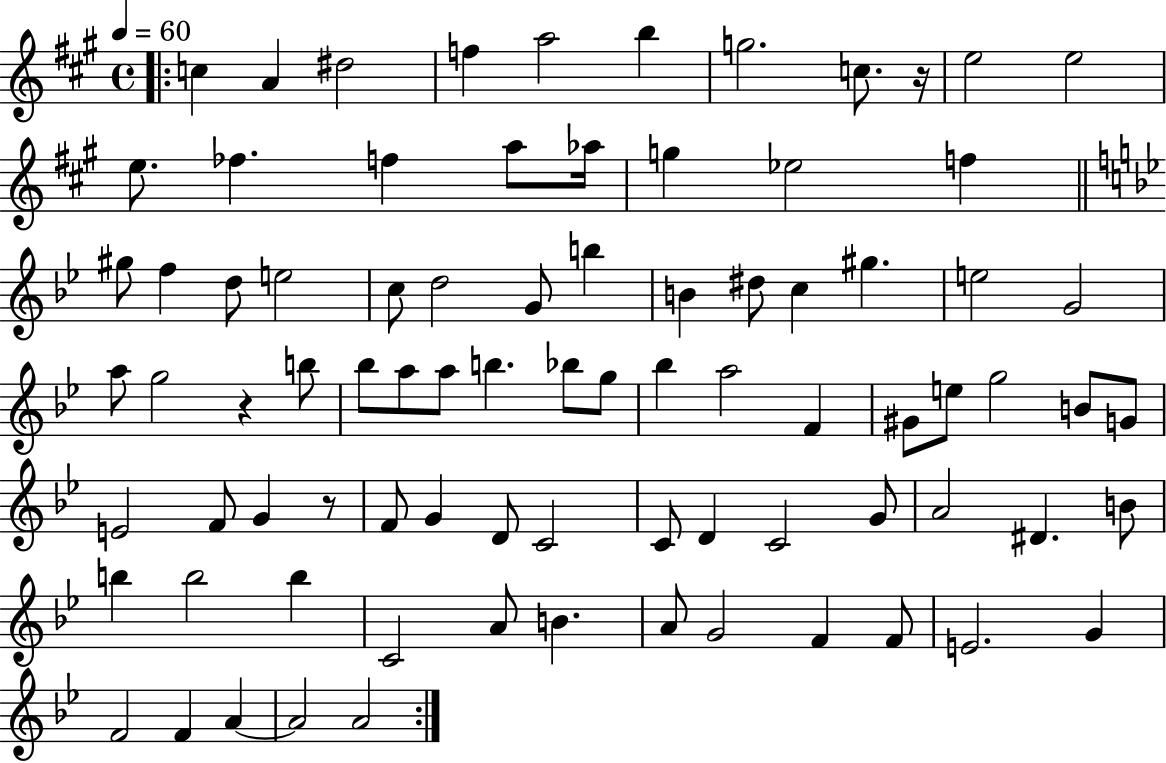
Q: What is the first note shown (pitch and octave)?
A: C5